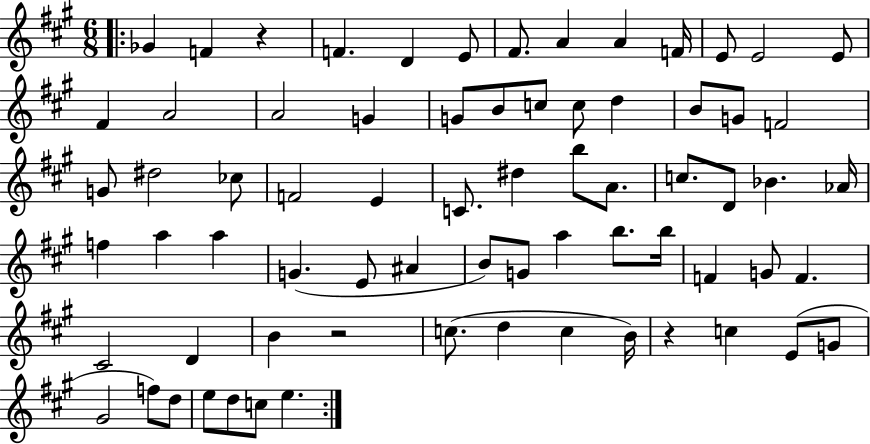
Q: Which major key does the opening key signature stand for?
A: A major